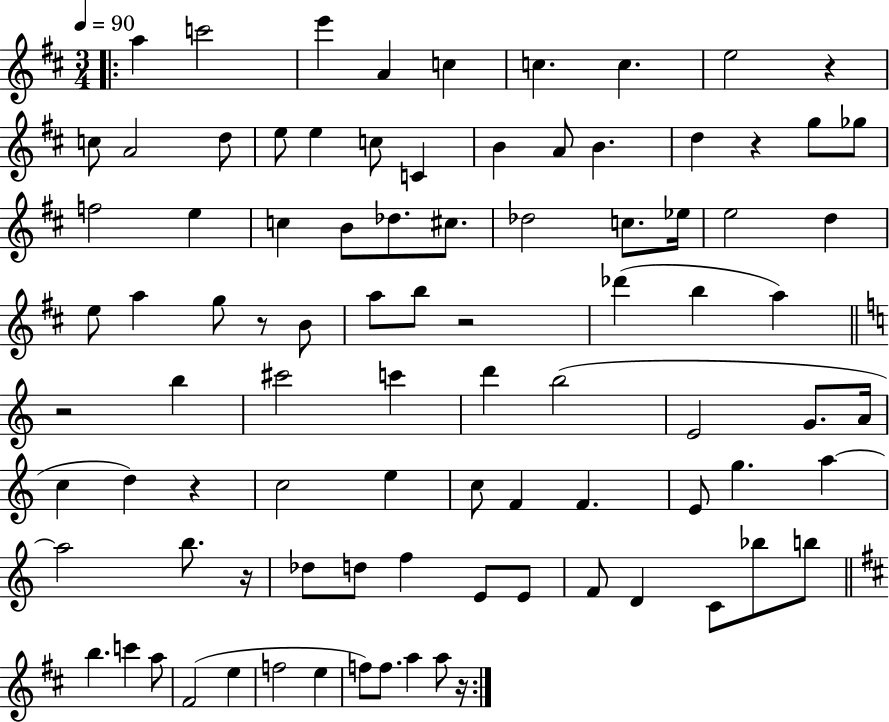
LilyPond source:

{
  \clef treble
  \numericTimeSignature
  \time 3/4
  \key d \major
  \tempo 4 = 90
  \repeat volta 2 { \bar ".|:" a''4 c'''2 | e'''4 a'4 c''4 | c''4. c''4. | e''2 r4 | \break c''8 a'2 d''8 | e''8 e''4 c''8 c'4 | b'4 a'8 b'4. | d''4 r4 g''8 ges''8 | \break f''2 e''4 | c''4 b'8 des''8. cis''8. | des''2 c''8. ees''16 | e''2 d''4 | \break e''8 a''4 g''8 r8 b'8 | a''8 b''8 r2 | des'''4( b''4 a''4) | \bar "||" \break \key a \minor r2 b''4 | cis'''2 c'''4 | d'''4 b''2( | e'2 g'8. a'16 | \break c''4 d''4) r4 | c''2 e''4 | c''8 f'4 f'4. | e'8 g''4. a''4~ | \break a''2 b''8. r16 | des''8 d''8 f''4 e'8 e'8 | f'8 d'4 c'8 bes''8 b''8 | \bar "||" \break \key d \major b''4. c'''4 a''8 | fis'2( e''4 | f''2 e''4 | f''8) f''8. a''4 a''8 r16 | \break }
}